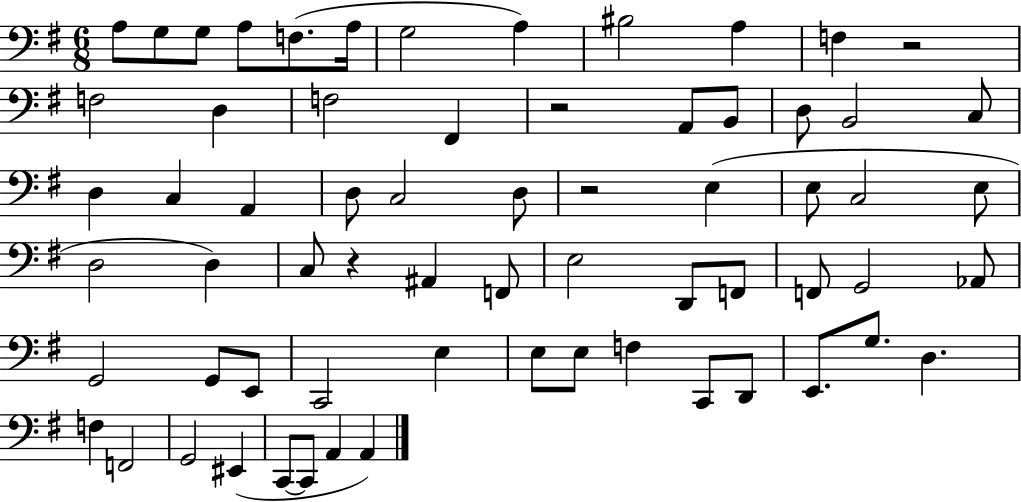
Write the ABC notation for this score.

X:1
T:
M:6/8
L:1/8
K:G clef=bass
A, G, G, A, (=F,3/2 A,/2 | G,4 A,2) | ^B,4 A,2 | =F,2 z4 |
=F,4 D,2 | =F,4 ^F,,2 | z4 A,, B,, | D, B,,4 C, |
D,2 C,2 A,,2 | D, C,4 D, | z4 (E,2 | E, C,4 E, |
D,4 D,2) | C, z2 ^A,,2 =F,, | E,4 D,, =F,, | =F,, G,,4 _A,, |
G,,4 G,, E,, | C,,4 E,2 | E, E, =F,2 C,, D,, | E,,3/2 G,3/2 D,3 |
=F,2 =F,,4 | G,,4 (^E,,2 | C,,- C,, A,,2 A,,2) |]